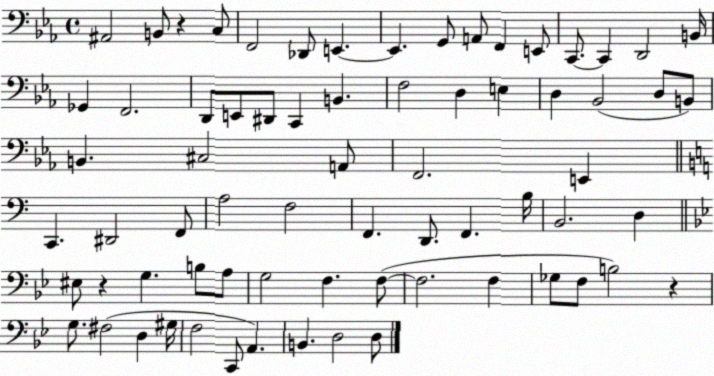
X:1
T:
M:C
L:1/8
K:Eb clef=bass
^A,,4 =B,, z2 C, | F,,4 _D,, =E,,3- | =E,,3 G,, =A,, F,,2 =E,, | C,,3/2- C,,2 D,,4 =B,,/2 |
_G,,2 F,,6 | D,, =E,, ^D,, C,,2 =B,,3 | F,4 D,2 =E,2 | D,2 (B,,4 D, =B,,) |
=B,,3 ^C,4 =A,, | F,,6 =E,,2 ||
K:Am clef=bass
C,,3 ^D,,4 F,, | A,4 F,4 | F,,3 D,,3/2 F,,3 B,/2 | B,,6 D,2 ||
K:Gm clef=bass
^E, z2 G,3 =B, A, | G,4 F,3 (F,- | F,6 F,2 | _G, F, =B,4) z2 |
G,3/2 (^F,4 D,2 ^G,/2 | F,4 C,, A,,3) | =B,,3 D,4 D, |]